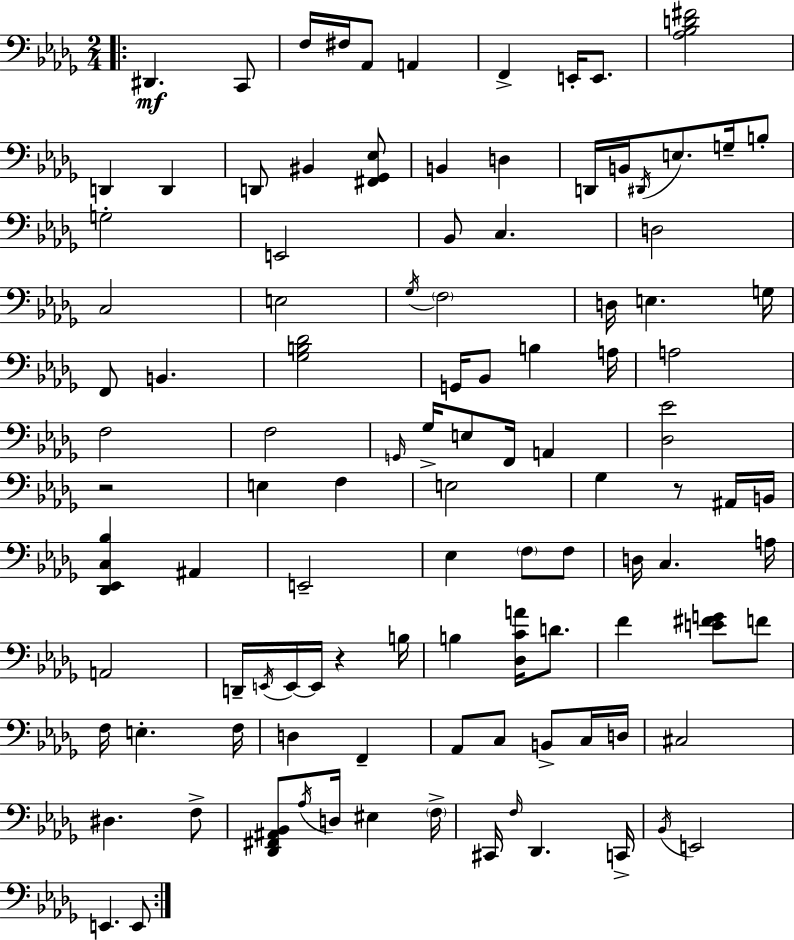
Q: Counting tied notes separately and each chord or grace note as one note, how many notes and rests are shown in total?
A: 107